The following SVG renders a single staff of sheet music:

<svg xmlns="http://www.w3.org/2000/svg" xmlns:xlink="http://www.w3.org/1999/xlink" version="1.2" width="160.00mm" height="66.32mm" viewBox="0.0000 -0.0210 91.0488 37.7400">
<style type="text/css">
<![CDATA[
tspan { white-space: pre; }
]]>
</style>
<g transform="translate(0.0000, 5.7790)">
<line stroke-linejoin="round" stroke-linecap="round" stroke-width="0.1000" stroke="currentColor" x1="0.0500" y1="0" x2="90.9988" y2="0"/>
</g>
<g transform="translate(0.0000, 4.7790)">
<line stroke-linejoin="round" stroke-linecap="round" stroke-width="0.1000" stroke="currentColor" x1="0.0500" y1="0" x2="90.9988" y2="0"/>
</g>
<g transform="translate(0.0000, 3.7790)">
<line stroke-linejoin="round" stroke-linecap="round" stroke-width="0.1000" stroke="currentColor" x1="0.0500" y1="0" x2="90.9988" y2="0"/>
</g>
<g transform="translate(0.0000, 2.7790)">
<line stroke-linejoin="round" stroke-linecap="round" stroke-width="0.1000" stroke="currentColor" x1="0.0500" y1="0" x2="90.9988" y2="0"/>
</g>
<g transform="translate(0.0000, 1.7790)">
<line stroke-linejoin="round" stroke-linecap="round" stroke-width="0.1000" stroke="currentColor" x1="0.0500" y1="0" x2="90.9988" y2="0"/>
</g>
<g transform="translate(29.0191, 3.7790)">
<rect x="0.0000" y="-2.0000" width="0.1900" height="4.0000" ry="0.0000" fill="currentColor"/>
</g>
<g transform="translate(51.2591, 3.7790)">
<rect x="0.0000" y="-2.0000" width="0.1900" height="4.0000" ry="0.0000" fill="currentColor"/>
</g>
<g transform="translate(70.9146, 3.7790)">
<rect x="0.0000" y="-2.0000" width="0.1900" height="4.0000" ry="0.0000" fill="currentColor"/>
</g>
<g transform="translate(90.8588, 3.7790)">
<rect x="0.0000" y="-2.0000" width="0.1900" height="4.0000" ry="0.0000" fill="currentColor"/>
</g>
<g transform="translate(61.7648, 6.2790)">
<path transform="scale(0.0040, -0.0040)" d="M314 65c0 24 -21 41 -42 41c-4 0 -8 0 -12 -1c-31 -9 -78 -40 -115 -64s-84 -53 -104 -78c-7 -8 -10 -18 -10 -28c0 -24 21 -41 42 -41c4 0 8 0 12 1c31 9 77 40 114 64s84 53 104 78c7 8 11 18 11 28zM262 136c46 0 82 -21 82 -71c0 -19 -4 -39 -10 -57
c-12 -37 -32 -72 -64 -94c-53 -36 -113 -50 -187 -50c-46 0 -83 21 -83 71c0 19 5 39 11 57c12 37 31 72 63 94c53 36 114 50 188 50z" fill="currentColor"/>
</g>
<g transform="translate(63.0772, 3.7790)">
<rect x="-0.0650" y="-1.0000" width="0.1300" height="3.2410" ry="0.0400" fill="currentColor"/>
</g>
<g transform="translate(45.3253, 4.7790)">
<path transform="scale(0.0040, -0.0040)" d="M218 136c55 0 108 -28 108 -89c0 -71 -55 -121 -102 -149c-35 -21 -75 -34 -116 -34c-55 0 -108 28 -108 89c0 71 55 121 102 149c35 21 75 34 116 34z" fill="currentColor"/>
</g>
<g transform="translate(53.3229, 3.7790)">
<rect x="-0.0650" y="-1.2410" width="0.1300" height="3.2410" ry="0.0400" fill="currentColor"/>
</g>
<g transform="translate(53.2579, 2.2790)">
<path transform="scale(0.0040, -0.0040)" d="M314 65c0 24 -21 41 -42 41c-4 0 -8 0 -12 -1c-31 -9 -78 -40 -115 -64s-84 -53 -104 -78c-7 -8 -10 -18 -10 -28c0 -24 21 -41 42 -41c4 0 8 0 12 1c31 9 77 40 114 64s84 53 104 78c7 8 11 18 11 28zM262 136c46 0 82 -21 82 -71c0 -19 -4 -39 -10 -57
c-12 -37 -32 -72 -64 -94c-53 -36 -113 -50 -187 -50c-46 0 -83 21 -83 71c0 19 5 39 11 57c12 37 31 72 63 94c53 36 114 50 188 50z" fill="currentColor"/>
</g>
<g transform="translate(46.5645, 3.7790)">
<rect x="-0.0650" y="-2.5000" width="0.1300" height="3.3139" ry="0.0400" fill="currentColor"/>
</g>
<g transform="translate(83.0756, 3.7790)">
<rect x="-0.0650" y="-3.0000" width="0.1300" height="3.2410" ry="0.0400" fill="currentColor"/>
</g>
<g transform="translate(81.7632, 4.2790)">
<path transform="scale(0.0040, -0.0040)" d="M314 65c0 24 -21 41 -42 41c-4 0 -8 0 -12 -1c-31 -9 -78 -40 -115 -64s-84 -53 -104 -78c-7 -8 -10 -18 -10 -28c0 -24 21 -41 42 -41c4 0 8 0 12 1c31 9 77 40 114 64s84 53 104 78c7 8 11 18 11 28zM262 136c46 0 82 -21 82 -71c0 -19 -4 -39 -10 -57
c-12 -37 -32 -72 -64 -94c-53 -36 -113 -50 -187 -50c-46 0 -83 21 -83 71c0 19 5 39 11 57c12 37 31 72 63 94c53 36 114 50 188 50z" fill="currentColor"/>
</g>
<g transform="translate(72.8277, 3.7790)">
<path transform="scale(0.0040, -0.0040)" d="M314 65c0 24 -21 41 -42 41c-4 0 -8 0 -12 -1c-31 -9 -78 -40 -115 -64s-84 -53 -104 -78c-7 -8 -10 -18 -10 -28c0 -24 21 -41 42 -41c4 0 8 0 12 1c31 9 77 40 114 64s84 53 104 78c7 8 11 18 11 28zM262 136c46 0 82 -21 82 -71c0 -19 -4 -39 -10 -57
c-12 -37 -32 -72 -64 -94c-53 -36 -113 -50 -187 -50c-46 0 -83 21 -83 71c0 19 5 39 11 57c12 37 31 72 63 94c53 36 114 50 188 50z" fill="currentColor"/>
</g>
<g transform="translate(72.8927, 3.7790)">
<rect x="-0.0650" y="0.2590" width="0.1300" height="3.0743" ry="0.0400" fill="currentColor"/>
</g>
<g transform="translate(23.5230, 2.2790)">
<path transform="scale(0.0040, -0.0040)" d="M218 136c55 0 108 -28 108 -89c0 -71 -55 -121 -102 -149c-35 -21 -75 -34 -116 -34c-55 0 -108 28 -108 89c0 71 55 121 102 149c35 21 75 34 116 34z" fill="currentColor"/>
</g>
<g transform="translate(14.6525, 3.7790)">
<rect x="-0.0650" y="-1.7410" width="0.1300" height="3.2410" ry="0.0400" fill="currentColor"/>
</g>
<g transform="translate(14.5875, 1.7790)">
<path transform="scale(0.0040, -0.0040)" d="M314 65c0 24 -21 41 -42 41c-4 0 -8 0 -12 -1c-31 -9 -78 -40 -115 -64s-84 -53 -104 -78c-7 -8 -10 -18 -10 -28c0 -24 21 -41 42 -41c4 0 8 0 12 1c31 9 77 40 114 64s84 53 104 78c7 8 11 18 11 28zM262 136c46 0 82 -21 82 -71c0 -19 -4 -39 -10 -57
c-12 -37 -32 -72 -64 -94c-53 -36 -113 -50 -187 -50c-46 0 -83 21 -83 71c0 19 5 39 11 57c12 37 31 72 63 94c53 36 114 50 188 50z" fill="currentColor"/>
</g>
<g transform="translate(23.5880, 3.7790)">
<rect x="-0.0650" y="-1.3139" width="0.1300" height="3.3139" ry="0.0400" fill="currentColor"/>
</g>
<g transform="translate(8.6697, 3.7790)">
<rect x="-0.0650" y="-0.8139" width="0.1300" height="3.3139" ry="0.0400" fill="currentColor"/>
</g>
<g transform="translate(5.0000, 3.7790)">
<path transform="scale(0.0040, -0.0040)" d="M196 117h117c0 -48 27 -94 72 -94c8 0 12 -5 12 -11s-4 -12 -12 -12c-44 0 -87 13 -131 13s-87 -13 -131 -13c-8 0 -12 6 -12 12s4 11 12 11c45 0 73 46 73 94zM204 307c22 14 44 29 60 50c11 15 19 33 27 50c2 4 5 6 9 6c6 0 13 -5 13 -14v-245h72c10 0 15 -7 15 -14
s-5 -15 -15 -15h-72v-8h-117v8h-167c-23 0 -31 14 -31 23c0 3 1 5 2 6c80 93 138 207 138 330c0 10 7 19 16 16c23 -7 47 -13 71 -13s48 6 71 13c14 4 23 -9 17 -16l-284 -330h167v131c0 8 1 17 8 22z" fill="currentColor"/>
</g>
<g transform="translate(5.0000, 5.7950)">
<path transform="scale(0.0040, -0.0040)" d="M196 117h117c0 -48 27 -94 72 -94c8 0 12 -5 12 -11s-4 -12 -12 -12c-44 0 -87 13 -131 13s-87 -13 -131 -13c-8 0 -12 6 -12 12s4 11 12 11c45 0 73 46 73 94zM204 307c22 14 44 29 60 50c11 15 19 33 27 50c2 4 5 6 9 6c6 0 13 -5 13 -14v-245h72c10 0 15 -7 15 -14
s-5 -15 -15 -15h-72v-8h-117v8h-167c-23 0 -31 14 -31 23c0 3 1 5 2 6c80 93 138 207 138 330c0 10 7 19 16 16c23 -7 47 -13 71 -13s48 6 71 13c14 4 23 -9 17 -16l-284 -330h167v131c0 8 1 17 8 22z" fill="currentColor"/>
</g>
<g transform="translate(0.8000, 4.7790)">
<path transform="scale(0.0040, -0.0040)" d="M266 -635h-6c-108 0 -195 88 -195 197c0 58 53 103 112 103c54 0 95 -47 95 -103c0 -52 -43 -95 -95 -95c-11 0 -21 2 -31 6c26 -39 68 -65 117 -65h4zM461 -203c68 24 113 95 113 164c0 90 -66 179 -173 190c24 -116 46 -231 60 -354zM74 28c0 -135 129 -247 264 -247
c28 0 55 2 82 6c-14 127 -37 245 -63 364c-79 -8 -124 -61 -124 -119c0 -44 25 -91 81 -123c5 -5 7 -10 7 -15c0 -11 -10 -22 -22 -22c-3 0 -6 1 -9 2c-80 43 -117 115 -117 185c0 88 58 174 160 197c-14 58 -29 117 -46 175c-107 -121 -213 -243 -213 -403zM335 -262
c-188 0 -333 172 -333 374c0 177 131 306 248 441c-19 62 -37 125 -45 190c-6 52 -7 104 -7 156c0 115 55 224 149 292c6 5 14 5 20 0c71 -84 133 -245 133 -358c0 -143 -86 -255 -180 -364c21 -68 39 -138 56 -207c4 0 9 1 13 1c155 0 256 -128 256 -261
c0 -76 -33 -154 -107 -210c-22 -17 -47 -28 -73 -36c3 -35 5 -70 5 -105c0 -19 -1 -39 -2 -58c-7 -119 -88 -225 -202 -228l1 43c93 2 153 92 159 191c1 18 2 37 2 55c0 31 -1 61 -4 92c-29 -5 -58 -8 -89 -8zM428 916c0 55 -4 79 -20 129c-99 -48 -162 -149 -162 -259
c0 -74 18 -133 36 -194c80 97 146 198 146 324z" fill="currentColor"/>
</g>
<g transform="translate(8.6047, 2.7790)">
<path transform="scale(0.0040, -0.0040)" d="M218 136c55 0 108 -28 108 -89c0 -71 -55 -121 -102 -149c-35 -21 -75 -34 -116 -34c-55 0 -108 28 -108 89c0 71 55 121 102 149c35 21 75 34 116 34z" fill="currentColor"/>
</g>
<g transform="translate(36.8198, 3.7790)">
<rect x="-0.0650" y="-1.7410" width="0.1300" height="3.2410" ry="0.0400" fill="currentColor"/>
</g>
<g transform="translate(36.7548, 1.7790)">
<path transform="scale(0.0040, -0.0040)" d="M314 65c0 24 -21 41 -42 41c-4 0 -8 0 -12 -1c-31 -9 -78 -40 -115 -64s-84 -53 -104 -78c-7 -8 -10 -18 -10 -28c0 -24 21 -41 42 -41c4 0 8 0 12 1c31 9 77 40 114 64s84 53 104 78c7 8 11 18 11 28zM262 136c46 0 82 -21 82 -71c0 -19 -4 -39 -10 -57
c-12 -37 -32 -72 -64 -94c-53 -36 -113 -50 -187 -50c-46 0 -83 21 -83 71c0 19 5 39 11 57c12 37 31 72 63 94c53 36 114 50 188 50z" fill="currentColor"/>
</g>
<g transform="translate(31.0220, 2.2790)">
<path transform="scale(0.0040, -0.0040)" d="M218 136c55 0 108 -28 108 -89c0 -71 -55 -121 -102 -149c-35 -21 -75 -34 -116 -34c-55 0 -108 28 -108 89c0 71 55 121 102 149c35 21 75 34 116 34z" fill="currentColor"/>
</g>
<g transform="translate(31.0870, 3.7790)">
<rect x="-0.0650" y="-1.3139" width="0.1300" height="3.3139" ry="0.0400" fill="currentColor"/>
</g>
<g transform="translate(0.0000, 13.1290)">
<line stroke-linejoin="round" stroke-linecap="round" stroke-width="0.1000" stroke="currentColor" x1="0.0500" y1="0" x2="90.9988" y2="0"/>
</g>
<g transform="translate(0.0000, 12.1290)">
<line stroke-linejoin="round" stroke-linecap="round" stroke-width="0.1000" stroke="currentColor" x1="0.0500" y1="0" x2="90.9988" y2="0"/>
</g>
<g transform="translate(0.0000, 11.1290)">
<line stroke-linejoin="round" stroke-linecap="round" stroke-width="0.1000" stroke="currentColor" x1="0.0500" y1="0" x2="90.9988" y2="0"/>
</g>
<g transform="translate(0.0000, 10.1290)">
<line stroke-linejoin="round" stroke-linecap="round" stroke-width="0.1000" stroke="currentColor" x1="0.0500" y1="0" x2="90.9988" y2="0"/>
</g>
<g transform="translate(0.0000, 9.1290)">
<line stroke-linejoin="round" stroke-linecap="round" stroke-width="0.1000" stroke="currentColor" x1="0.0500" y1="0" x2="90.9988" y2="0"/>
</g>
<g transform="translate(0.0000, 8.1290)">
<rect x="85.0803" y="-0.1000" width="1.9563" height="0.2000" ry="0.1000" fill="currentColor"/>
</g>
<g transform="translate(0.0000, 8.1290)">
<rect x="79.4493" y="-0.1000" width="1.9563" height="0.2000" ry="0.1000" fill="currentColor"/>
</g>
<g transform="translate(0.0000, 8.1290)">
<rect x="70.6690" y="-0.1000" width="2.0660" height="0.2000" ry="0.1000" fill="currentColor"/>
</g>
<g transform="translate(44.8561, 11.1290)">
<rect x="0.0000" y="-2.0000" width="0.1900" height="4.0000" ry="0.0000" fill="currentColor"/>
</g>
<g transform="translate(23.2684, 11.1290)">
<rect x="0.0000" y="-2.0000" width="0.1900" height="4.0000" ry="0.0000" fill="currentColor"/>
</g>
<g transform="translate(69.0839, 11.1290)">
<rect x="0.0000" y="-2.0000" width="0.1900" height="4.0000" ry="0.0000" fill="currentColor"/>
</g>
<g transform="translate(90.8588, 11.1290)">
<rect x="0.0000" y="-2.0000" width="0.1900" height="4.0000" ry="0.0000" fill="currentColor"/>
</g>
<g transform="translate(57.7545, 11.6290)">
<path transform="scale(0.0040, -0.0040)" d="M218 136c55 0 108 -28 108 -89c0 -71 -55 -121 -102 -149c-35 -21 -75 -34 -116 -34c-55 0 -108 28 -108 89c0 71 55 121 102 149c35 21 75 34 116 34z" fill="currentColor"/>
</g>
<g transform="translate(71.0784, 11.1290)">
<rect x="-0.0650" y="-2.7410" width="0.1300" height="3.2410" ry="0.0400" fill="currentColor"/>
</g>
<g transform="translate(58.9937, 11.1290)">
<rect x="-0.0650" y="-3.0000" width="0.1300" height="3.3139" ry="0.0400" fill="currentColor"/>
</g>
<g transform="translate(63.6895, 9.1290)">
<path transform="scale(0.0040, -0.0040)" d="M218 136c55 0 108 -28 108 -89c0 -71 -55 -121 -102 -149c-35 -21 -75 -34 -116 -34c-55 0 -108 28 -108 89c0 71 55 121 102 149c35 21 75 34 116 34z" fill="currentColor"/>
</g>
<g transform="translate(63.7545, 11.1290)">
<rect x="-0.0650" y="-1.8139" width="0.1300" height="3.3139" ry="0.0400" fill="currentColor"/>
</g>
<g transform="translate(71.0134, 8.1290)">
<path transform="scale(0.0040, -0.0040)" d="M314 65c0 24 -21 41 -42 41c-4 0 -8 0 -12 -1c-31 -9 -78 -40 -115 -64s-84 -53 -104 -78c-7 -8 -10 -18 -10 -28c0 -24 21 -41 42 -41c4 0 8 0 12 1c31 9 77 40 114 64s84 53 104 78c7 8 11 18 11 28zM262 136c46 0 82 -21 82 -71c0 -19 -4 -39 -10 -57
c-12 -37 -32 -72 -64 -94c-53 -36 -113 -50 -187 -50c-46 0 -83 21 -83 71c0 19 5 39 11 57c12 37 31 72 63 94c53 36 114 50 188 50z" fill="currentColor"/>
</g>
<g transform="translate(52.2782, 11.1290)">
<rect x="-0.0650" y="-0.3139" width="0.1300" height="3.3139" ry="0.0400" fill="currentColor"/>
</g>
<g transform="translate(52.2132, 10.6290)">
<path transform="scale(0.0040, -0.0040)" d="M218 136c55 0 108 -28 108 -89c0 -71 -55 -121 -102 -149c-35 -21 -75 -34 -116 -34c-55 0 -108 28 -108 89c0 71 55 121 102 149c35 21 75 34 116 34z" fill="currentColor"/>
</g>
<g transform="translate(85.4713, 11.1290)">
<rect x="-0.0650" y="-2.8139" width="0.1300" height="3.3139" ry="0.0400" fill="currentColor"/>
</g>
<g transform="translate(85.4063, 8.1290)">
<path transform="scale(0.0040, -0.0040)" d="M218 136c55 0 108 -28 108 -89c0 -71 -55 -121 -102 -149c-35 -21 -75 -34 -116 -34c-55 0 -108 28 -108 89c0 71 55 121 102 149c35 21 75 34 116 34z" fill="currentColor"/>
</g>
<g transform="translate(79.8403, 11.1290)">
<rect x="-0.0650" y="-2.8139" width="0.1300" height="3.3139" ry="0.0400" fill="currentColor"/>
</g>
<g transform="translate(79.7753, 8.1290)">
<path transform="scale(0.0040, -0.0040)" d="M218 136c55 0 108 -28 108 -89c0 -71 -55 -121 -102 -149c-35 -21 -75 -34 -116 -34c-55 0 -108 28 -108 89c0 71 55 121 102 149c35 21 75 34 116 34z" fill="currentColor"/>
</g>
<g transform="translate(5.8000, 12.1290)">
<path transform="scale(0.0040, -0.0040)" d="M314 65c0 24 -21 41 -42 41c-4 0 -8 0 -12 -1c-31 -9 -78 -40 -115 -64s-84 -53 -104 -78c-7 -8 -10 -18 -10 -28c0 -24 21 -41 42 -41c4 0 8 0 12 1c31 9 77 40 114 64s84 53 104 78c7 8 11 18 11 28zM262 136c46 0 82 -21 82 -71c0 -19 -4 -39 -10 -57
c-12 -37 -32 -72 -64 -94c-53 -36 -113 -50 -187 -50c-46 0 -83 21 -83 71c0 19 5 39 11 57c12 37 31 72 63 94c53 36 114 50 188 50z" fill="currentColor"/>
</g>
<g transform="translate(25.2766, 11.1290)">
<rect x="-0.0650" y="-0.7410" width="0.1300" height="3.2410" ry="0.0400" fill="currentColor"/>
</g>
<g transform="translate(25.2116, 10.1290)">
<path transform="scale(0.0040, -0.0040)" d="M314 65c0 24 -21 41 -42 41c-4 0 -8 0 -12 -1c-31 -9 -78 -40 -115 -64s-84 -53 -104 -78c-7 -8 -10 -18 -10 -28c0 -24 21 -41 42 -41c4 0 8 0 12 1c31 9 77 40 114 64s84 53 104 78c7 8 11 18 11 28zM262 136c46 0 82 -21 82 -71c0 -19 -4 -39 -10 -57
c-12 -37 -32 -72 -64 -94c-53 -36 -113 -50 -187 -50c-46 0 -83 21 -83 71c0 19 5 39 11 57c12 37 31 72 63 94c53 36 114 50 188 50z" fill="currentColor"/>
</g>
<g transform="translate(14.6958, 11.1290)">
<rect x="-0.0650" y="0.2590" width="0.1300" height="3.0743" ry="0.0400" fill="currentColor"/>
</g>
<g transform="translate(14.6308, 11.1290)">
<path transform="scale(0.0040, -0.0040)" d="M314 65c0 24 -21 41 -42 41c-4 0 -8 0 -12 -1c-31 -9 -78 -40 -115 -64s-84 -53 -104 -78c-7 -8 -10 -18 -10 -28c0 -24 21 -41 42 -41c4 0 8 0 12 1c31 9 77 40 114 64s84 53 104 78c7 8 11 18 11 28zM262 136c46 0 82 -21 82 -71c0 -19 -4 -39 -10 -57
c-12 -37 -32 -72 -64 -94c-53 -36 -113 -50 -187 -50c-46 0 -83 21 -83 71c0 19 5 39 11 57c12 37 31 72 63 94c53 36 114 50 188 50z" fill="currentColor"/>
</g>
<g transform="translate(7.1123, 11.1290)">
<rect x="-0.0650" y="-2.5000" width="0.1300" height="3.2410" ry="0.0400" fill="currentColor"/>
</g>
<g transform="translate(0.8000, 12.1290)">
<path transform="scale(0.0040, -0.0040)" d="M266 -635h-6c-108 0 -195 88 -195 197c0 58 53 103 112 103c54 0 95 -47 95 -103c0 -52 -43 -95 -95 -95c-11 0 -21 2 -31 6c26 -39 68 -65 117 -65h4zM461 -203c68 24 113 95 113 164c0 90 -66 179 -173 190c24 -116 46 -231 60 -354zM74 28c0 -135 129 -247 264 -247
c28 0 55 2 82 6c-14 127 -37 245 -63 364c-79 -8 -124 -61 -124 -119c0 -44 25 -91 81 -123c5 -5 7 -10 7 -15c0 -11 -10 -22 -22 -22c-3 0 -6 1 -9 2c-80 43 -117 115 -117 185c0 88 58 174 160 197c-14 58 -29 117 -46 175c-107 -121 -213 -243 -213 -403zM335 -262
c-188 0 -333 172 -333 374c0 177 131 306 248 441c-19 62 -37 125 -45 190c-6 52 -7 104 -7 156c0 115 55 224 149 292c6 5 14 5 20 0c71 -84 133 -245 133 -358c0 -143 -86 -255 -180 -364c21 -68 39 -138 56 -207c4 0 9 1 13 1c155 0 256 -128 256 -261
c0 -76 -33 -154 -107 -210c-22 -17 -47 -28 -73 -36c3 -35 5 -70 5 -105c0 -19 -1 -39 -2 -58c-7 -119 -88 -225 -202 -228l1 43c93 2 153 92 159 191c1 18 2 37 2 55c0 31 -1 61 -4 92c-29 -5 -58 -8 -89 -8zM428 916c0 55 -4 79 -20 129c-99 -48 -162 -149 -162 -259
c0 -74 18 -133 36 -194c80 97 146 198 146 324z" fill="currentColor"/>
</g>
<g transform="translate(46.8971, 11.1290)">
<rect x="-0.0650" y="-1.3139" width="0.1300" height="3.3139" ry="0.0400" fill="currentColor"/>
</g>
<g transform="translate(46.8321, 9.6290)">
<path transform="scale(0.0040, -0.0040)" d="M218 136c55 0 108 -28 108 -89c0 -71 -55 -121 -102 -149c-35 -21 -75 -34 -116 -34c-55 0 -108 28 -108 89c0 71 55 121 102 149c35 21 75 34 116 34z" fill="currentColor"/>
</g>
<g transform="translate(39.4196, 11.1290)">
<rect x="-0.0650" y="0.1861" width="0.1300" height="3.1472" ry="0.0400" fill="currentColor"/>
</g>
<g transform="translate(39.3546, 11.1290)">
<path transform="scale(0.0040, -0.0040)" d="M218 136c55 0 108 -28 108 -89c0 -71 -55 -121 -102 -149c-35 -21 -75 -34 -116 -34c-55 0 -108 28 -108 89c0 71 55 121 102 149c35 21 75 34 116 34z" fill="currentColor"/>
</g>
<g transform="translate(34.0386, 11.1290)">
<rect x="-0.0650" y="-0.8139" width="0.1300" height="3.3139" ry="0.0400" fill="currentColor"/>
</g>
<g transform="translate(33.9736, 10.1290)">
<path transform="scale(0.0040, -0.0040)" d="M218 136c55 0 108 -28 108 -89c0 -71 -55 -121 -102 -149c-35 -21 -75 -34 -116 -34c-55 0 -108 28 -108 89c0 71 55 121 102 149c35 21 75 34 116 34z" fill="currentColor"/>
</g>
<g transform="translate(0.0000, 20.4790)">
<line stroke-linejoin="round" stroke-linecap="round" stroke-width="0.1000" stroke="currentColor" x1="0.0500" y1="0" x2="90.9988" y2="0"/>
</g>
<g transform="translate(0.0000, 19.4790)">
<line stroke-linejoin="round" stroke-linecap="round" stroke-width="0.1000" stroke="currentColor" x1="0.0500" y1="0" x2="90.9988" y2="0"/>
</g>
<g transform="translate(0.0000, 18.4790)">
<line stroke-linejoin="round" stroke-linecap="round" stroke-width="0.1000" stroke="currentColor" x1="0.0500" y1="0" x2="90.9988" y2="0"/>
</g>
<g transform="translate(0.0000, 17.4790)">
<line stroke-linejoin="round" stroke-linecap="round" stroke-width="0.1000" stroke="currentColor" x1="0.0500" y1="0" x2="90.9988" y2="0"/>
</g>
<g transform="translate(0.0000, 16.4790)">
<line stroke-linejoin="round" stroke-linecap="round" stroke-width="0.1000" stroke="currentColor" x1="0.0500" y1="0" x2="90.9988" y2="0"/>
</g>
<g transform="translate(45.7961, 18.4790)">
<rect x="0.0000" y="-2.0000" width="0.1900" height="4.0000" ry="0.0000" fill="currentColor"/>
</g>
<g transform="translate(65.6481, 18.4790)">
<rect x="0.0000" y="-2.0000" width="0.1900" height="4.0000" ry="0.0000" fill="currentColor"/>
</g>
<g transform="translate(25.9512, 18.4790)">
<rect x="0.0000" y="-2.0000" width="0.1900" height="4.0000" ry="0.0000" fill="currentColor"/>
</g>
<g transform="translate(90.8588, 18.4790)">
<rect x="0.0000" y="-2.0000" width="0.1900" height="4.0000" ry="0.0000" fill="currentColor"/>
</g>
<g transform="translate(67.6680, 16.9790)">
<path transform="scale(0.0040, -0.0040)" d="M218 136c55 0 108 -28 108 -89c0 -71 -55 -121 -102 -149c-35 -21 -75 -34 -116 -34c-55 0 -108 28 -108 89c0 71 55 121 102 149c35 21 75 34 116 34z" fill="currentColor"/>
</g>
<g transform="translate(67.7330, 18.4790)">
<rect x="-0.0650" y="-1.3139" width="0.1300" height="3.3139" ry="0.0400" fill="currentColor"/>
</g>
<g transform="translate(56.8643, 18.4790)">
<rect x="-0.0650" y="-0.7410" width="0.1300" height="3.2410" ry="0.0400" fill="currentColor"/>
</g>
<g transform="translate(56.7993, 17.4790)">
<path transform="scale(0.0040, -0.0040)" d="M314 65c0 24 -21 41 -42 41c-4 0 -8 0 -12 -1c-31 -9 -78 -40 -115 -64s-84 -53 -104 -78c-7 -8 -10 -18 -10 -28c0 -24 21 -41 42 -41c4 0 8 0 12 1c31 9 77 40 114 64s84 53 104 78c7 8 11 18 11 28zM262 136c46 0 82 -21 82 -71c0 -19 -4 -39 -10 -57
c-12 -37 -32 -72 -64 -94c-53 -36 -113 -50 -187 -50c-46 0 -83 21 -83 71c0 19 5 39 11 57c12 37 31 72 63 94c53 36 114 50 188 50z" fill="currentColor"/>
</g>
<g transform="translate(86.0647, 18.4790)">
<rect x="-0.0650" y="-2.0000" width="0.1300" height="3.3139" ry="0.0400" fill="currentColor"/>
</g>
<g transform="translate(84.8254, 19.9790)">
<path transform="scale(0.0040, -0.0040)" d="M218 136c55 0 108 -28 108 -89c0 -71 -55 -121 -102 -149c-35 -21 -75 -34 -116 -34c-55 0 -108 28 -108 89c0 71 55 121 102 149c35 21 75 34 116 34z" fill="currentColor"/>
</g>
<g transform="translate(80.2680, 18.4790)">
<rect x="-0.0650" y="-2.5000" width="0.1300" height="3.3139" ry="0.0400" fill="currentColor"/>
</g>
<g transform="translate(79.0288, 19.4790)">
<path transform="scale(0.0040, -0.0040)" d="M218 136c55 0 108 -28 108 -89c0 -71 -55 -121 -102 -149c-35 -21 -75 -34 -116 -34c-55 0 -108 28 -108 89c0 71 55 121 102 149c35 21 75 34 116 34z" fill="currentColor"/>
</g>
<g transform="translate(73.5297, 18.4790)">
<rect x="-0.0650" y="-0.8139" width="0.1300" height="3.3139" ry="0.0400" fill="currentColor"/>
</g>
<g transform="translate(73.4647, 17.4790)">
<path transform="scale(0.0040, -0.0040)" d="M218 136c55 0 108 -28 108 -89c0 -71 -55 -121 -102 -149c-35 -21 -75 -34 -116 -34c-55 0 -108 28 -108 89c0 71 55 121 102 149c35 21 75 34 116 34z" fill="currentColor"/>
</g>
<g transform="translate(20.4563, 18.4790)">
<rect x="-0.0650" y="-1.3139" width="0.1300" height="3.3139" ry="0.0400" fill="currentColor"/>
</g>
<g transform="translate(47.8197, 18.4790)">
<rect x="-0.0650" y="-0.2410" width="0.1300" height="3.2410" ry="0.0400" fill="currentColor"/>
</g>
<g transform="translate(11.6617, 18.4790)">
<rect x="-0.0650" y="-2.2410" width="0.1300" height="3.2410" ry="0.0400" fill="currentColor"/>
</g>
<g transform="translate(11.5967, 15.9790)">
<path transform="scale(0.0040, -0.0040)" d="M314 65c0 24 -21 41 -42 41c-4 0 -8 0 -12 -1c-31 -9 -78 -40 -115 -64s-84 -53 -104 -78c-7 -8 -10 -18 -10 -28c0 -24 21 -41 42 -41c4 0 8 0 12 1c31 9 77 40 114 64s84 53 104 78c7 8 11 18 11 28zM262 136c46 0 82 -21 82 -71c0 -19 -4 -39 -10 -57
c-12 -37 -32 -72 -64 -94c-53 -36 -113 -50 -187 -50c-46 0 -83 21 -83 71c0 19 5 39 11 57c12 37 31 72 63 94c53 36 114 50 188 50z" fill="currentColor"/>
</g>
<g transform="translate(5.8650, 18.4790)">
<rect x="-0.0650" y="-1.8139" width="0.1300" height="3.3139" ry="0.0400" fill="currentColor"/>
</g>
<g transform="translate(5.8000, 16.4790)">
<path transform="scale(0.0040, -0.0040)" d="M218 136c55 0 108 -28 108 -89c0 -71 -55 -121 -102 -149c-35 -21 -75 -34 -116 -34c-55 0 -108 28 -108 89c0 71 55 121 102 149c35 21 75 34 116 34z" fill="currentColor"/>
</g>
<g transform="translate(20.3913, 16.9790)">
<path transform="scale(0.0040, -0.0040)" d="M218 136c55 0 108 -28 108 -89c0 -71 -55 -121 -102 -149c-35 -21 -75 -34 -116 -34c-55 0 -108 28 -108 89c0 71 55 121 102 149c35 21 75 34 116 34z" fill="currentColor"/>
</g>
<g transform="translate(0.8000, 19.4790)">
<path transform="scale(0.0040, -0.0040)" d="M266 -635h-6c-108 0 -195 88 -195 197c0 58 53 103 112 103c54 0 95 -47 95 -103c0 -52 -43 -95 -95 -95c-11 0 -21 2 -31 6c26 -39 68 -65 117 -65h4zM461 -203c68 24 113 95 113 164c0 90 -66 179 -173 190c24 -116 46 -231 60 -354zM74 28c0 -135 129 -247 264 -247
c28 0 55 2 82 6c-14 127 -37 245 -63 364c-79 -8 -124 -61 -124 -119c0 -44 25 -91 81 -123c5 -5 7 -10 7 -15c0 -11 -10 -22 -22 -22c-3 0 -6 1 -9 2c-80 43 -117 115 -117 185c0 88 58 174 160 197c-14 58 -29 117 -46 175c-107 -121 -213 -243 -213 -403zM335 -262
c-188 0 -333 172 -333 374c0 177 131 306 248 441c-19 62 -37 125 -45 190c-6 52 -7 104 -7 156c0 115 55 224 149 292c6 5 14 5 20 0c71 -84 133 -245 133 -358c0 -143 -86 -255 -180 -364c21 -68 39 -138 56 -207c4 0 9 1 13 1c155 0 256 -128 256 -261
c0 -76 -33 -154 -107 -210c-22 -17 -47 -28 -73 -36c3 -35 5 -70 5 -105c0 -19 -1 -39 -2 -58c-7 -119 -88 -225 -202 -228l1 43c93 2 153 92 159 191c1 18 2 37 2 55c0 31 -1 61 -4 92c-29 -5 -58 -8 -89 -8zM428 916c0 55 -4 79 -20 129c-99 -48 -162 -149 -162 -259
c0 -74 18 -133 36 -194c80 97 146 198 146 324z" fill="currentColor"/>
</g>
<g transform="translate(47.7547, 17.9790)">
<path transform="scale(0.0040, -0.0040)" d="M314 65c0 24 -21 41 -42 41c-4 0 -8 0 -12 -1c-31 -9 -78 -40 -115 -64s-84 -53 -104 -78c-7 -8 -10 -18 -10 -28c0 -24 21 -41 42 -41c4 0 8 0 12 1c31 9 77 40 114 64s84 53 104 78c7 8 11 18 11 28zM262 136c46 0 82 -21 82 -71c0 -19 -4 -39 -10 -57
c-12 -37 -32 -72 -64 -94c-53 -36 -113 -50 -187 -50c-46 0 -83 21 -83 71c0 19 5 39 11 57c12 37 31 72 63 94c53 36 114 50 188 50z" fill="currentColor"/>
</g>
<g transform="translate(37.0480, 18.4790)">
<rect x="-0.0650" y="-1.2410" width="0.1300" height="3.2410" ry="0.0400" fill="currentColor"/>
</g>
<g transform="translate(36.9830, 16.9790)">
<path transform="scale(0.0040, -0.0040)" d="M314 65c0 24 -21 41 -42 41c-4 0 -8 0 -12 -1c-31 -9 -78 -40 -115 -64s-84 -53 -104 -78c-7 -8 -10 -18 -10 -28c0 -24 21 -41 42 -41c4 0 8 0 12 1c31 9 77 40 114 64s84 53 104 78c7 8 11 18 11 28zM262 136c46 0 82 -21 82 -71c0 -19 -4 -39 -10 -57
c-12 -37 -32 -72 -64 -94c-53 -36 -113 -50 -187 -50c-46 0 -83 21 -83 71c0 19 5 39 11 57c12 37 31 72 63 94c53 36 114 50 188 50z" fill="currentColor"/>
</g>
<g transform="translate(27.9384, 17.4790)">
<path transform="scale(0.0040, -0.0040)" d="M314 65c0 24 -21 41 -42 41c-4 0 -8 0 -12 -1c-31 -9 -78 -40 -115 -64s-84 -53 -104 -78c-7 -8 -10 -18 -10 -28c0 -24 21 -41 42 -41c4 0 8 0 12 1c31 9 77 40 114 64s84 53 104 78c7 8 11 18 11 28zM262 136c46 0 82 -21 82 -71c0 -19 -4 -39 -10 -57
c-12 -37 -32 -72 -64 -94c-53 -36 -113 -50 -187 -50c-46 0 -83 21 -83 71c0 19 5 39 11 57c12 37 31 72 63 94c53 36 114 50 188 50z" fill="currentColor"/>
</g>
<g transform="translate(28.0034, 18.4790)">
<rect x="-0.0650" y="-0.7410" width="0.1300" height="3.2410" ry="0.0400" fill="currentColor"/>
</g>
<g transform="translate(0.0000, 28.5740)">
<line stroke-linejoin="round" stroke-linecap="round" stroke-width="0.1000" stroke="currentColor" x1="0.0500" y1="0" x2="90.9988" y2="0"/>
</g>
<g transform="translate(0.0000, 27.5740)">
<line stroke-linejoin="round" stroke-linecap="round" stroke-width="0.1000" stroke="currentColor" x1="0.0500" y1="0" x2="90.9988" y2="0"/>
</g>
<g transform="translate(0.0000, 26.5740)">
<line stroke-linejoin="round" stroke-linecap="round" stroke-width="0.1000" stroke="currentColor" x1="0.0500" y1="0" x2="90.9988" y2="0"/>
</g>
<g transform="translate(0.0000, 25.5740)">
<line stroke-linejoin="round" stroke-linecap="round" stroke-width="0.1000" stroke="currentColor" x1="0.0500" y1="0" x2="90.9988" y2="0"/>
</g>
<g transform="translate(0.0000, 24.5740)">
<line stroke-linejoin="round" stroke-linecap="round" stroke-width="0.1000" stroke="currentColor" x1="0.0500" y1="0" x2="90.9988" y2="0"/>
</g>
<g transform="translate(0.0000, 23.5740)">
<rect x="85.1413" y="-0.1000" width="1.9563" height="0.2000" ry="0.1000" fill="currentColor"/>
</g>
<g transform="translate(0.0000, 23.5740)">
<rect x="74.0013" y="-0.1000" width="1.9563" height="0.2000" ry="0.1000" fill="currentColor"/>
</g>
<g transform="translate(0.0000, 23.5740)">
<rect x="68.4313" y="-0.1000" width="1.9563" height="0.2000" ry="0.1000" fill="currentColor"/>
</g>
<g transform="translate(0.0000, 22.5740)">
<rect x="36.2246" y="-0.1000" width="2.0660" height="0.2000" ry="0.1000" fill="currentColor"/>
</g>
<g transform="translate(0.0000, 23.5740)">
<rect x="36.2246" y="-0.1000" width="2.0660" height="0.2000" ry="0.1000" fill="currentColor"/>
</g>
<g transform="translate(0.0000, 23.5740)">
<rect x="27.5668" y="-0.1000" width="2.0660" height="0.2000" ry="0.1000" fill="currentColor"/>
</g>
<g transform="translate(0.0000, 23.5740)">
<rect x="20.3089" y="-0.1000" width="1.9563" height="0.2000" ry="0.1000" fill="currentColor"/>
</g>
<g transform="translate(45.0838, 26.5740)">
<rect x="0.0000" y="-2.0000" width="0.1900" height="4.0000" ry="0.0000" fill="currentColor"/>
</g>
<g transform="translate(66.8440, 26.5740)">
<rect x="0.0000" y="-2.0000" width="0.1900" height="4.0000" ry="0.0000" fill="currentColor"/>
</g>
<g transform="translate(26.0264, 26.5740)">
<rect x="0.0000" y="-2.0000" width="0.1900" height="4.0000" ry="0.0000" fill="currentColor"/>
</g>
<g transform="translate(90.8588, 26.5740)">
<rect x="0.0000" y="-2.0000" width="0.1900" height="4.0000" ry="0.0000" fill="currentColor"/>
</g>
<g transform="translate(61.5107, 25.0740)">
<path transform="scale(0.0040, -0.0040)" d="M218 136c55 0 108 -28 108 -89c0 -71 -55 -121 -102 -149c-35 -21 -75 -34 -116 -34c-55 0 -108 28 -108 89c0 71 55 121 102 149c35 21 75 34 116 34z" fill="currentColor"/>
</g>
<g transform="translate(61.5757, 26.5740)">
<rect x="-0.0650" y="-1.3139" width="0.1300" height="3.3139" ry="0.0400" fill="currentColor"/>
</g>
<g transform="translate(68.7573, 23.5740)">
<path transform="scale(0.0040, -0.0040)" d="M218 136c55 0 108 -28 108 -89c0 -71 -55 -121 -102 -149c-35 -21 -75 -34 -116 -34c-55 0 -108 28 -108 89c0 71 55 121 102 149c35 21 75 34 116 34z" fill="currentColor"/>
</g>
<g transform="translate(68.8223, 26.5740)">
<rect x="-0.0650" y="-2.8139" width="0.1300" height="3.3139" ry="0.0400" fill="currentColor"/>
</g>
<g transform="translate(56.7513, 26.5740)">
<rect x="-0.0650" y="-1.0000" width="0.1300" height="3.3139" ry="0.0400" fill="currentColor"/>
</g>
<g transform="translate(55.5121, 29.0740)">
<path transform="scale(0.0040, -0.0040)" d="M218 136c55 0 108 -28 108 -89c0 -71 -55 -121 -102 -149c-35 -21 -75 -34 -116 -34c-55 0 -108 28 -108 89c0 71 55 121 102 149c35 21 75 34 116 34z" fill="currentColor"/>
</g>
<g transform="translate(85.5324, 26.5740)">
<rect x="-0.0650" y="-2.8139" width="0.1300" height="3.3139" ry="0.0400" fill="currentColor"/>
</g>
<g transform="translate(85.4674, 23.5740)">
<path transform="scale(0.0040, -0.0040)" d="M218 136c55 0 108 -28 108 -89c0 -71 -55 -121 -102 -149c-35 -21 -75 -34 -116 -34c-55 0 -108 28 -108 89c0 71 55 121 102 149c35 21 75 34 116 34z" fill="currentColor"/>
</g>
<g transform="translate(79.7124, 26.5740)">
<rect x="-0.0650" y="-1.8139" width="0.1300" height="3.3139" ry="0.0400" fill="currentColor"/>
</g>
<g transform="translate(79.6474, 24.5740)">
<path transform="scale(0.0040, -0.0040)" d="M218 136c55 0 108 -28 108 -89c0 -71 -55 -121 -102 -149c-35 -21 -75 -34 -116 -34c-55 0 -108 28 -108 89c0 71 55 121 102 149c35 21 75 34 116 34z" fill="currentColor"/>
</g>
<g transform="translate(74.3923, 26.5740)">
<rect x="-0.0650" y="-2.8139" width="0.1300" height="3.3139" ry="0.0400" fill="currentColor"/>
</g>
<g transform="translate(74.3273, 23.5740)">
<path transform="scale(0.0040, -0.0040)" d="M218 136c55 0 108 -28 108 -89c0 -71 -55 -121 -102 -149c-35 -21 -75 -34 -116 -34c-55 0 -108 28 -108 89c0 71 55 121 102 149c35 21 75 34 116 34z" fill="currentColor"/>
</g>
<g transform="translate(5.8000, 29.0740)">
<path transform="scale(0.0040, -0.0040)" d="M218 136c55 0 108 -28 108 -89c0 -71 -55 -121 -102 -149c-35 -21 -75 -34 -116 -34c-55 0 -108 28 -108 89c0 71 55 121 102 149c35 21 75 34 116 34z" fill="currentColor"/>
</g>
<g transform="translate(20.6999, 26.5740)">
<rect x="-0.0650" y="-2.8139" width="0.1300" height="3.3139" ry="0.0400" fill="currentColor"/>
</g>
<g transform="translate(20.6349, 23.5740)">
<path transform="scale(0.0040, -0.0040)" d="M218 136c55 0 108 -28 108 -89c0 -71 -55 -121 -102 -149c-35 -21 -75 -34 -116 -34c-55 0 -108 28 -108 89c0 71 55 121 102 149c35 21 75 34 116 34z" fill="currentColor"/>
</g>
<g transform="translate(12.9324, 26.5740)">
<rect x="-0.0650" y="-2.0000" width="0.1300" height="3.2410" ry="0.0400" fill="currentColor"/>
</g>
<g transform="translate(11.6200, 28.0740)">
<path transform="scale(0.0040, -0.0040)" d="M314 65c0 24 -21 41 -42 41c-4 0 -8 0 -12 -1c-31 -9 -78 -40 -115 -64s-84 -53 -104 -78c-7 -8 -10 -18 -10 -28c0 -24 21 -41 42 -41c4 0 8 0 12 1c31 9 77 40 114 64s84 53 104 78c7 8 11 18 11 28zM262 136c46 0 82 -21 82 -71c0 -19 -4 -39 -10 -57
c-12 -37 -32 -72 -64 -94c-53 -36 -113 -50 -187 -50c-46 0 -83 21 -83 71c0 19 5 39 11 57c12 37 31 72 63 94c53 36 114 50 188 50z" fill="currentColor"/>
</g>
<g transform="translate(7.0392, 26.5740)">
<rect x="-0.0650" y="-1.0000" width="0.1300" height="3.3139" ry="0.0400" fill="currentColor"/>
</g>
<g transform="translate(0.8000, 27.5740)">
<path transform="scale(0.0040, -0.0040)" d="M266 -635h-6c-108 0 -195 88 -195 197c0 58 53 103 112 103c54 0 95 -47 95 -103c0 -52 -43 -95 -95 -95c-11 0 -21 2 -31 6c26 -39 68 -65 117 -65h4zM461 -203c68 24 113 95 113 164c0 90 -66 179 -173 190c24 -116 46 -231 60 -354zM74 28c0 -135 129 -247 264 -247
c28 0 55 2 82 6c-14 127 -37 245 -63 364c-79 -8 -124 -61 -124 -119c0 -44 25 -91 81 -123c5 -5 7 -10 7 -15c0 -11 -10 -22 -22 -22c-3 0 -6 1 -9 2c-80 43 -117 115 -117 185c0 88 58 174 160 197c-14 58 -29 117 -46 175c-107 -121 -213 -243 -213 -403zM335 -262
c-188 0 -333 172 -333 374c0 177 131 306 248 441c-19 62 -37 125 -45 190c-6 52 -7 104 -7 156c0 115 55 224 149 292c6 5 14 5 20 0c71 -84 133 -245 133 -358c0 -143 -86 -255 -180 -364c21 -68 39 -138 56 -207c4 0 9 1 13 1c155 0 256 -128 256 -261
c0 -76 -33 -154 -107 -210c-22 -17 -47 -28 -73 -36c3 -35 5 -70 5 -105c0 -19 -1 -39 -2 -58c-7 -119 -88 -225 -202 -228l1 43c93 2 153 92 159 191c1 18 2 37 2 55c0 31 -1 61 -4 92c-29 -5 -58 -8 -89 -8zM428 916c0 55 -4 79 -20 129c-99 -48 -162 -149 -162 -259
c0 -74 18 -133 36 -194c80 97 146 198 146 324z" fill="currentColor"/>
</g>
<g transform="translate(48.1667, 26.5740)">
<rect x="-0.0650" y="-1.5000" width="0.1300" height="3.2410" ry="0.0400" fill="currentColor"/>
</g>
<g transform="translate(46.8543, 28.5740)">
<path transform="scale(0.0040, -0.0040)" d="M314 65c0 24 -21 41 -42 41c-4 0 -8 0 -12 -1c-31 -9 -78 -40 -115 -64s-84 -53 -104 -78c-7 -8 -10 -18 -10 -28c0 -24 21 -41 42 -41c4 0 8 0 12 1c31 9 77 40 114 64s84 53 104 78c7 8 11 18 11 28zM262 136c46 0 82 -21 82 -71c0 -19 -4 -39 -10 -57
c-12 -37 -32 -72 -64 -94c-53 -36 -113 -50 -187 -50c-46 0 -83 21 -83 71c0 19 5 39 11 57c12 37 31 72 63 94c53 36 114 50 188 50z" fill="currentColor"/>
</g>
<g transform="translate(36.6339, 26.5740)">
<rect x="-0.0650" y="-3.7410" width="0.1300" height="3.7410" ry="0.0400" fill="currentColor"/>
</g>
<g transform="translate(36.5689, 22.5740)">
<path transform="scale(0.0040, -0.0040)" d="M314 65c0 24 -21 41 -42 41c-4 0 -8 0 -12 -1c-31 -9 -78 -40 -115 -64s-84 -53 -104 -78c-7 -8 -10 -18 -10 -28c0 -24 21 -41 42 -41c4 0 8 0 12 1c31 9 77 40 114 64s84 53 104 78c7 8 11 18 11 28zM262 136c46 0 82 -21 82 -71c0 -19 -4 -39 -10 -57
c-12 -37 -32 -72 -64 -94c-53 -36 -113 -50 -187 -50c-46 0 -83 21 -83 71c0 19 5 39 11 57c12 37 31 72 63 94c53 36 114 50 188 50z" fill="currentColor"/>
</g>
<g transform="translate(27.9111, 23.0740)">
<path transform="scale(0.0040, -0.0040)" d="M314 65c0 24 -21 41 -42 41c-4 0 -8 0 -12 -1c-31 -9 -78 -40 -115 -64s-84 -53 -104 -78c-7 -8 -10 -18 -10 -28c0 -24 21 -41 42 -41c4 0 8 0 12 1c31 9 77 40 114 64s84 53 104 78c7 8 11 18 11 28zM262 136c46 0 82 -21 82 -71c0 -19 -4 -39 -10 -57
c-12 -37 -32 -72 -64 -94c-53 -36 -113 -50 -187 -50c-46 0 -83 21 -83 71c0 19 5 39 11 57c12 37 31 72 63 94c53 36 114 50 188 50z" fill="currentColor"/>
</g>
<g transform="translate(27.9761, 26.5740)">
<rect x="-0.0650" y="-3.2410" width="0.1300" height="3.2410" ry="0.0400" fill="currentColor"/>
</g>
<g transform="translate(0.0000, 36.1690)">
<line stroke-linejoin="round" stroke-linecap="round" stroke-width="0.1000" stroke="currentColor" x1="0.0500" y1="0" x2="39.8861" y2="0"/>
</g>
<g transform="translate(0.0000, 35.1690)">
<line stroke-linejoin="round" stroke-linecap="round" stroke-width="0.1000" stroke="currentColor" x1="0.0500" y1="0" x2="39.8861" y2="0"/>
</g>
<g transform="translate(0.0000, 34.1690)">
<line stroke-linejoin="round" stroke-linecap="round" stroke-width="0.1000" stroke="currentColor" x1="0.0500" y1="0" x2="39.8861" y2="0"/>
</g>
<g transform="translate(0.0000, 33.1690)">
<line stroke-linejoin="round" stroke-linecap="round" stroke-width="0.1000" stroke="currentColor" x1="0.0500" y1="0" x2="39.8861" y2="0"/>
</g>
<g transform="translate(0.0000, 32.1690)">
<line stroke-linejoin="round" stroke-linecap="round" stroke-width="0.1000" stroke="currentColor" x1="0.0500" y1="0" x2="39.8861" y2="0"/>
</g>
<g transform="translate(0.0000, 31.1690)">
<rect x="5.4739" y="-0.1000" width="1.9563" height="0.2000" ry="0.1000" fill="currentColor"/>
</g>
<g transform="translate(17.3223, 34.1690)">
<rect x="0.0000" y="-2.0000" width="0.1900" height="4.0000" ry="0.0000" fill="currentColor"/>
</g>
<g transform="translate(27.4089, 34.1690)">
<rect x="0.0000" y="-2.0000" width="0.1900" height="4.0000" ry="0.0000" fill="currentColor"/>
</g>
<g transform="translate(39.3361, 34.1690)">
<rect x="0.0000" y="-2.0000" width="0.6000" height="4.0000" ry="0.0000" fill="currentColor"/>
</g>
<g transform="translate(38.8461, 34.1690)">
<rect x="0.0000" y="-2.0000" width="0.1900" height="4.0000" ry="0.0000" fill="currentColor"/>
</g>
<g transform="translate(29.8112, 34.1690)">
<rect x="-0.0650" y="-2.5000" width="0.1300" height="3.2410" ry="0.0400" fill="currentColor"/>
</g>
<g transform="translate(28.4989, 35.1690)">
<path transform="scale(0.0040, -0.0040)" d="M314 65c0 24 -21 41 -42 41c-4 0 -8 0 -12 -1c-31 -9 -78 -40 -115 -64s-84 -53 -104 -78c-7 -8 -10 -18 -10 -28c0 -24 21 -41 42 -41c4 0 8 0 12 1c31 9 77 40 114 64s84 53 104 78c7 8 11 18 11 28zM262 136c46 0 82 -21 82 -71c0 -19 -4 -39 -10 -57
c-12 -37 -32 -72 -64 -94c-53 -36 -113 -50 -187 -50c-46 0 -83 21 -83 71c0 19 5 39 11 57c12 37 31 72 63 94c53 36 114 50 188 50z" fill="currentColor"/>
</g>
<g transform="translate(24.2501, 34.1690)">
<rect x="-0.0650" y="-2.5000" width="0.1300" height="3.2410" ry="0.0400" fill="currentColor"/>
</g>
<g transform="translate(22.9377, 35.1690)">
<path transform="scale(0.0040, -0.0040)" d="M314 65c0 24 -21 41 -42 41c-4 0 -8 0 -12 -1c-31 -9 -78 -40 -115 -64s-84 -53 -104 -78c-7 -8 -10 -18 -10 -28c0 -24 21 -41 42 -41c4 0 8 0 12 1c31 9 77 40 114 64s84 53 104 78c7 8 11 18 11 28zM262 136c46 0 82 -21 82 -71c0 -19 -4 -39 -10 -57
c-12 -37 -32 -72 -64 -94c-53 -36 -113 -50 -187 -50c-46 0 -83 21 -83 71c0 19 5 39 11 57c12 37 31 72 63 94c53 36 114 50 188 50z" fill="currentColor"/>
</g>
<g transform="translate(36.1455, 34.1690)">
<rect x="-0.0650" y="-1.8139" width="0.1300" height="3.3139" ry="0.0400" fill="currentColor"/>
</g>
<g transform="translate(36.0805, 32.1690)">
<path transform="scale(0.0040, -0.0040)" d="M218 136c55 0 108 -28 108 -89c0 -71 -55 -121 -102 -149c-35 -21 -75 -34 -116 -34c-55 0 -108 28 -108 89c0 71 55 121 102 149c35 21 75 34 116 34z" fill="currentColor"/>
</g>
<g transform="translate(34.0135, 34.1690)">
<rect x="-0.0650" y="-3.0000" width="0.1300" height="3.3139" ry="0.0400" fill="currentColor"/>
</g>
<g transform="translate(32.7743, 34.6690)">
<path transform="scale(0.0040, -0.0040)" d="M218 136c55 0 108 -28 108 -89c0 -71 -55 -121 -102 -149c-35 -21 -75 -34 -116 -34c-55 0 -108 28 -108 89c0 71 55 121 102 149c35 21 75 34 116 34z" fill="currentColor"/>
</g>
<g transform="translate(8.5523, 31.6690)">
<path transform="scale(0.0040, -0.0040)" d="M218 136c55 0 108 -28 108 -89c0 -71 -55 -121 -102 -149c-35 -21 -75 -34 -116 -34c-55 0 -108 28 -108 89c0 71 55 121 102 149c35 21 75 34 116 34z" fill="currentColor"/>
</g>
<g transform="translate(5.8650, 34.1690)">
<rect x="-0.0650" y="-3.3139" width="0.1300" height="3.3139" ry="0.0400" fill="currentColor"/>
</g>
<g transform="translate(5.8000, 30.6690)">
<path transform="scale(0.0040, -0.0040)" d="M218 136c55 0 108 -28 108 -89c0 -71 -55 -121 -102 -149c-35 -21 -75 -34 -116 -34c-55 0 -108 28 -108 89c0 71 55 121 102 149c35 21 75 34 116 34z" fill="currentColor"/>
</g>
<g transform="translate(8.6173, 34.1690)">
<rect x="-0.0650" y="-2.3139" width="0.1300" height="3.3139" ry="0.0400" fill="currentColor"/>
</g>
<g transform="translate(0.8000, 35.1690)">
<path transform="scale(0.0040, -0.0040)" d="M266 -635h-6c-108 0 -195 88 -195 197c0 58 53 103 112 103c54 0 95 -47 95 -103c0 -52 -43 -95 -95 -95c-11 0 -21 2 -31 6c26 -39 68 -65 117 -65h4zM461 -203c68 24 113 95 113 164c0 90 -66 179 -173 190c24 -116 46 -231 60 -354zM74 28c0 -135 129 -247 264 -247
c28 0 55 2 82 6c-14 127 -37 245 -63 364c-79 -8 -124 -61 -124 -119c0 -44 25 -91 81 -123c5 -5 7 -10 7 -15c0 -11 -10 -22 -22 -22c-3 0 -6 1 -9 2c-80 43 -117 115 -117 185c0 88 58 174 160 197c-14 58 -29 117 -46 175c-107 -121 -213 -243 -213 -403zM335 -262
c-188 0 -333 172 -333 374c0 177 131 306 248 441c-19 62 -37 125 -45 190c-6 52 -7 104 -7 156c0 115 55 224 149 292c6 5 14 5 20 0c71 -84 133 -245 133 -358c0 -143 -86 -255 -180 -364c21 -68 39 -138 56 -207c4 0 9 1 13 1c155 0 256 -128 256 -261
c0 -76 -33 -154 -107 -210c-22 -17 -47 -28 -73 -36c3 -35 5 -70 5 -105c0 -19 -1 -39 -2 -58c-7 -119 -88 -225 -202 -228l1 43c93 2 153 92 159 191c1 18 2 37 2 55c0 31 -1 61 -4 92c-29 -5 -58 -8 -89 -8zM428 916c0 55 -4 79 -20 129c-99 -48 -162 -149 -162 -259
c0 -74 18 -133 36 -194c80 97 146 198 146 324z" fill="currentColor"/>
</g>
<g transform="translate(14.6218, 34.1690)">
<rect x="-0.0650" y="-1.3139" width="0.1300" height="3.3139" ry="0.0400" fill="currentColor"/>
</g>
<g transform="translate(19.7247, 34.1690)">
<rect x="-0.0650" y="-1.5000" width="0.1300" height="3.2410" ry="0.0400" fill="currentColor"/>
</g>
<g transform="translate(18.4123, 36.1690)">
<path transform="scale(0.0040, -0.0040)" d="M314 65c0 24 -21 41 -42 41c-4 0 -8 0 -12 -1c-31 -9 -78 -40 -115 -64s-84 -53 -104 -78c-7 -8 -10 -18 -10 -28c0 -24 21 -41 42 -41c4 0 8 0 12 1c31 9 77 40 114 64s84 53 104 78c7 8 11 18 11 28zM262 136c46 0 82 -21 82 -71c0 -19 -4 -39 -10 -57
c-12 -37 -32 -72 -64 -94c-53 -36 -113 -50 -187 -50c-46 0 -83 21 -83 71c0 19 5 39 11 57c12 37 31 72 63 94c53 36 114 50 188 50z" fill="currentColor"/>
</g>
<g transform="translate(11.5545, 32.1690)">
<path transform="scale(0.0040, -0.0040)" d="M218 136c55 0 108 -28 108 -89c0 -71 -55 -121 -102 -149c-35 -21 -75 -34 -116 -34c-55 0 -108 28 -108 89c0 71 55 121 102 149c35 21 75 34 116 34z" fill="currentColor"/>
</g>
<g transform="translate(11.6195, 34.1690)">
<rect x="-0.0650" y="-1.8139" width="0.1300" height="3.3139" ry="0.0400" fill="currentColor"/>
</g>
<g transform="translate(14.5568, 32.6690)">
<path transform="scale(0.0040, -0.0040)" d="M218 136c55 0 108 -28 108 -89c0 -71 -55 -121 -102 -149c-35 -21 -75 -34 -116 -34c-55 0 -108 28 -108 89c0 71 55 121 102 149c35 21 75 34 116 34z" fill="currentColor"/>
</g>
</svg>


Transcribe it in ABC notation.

X:1
T:
M:4/4
L:1/8
K:C
d2 f4 e2 | e2 f4 G2 | e4 D4 | B4 A4 |
G4 B4 | d4 d2 B2 | e2 c2 A2 f2 | a4 a2 a2 |
f2 g4 e2 | d4 e4 | c4 d4 | e2 d2 G2 F2 |
D2 F4 a2 | b4 c'4 | E4 D2 e2 | a2 a2 f2 a2 |
b2 g2 f2 e2 | E4 G4 | G4 A2 f2 |]